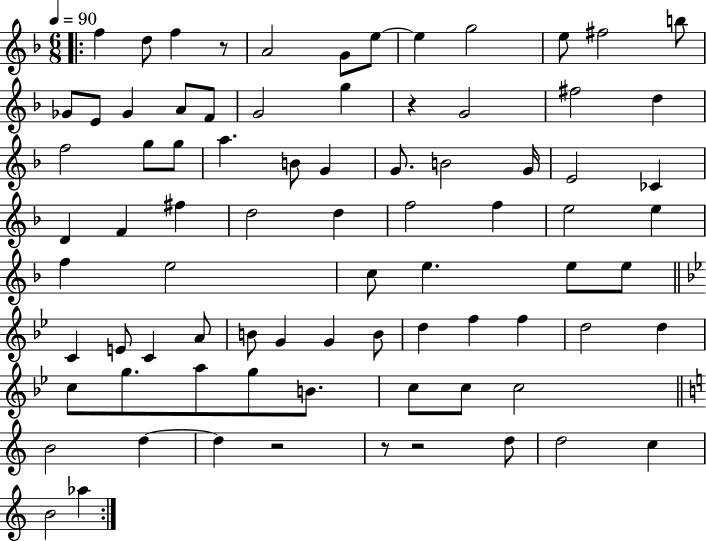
F5/q D5/e F5/q R/e A4/h G4/e E5/e E5/q G5/h E5/e F#5/h B5/e Gb4/e E4/e Gb4/q A4/e F4/e G4/h G5/q R/q G4/h F#5/h D5/q F5/h G5/e G5/e A5/q. B4/e G4/q G4/e. B4/h G4/s E4/h Cb4/q D4/q F4/q F#5/q D5/h D5/q F5/h F5/q E5/h E5/q F5/q E5/h C5/e E5/q. E5/e E5/e C4/q E4/e C4/q A4/e B4/e G4/q G4/q B4/e D5/q F5/q F5/q D5/h D5/q C5/e G5/e. A5/e G5/e B4/e. C5/e C5/e C5/h B4/h D5/q D5/q R/h R/e R/h D5/e D5/h C5/q B4/h Ab5/q